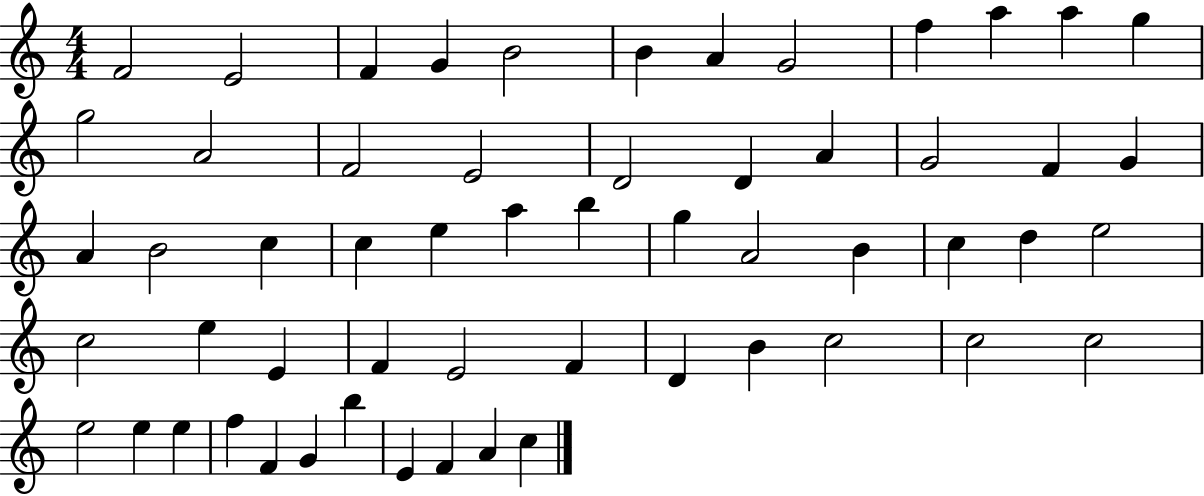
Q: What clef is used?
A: treble